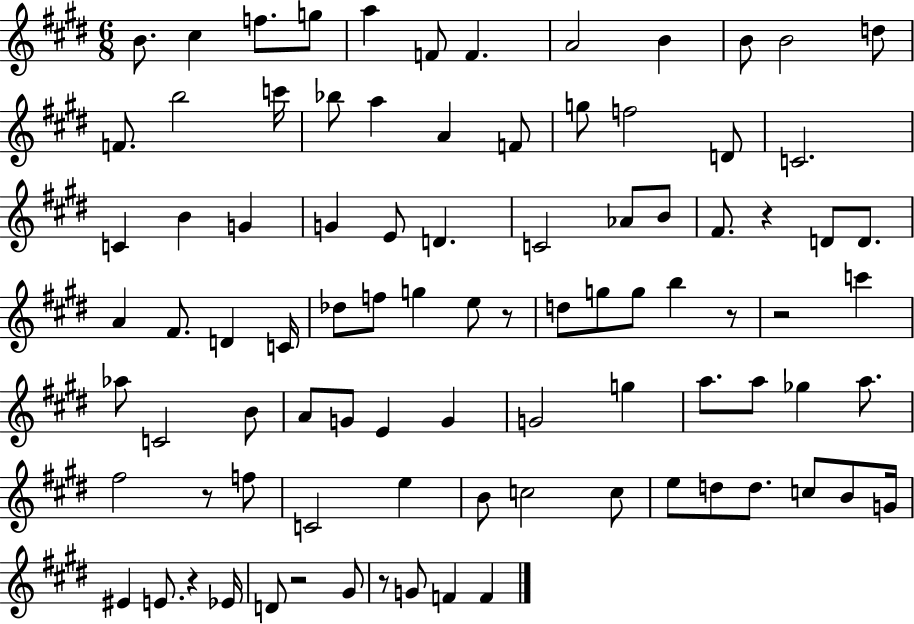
X:1
T:
M:6/8
L:1/8
K:E
B3/2 c2 =f3/2 =g | a2 =F =F3 | A4 B2 | B B4 =d |
=F3/2 b4 =c'/2 | _b a2 A2 =F | =g =f4 =D | =C6 |
=C2 B2 =G2 | =G2 E =D3 | =C4 _A B | F3/2 z2 =D =D3/2 |
A2 F3/2 =D2 =C/2 | _d =f =g2 e z | =d =g =g b2 z | z4 =c'2 |
_a =C4 B | A =G E2 =G2 | =G4 =g2 | a3/2 a _g2 a3/2 |
f4 z =f | =C4 e2 | B =c4 =c | e =d =d3/2 =c B =G/2 |
^E2 =E3/2 z2 _E/2 | =D z4 G | z =G =F2 =F2 |]